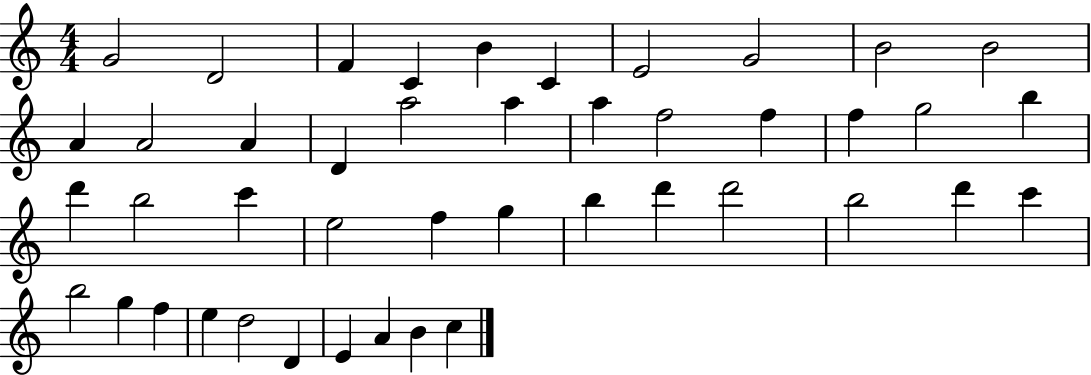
X:1
T:
M:4/4
L:1/8
K:C
G4 D4 | F2 C2 B2 C2 | E4 G4 | B4 B4 |
A2 A4 A2 | D2 a4 a2 | a2 f4 f2 | f2 g4 b2 |
d'2 b4 c'2 | e4 f2 g2 | b2 d'2 d'4 | b4 d'2 c'2 |
b4 g2 f2 | e2 d4 D2 | E2 A2 B2 c2 |]